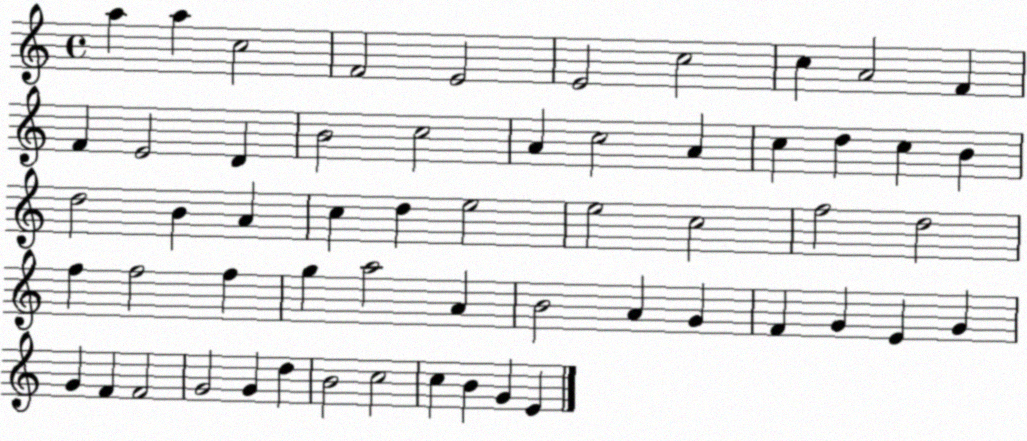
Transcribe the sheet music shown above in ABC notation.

X:1
T:
M:C
L:1/8
K:C
a2 a2 c4 | F4 E4 | E4 c4 | c2 A4 F2 |
F2 E4 D2 | B4 c4 | A2 c4 A2 | c2 d2 c2 B2 |
d4 B2 A2 | c2 d2 e4 | e4 c4 | f4 d4 |
f2 f4 f2 | g2 a4 A2 | B4 A2 G2 | F2 G2 E2 G2 |
G2 F2 F4 | G4 G2 d2 | B4 c4 | c2 B2 G2 E2 |]